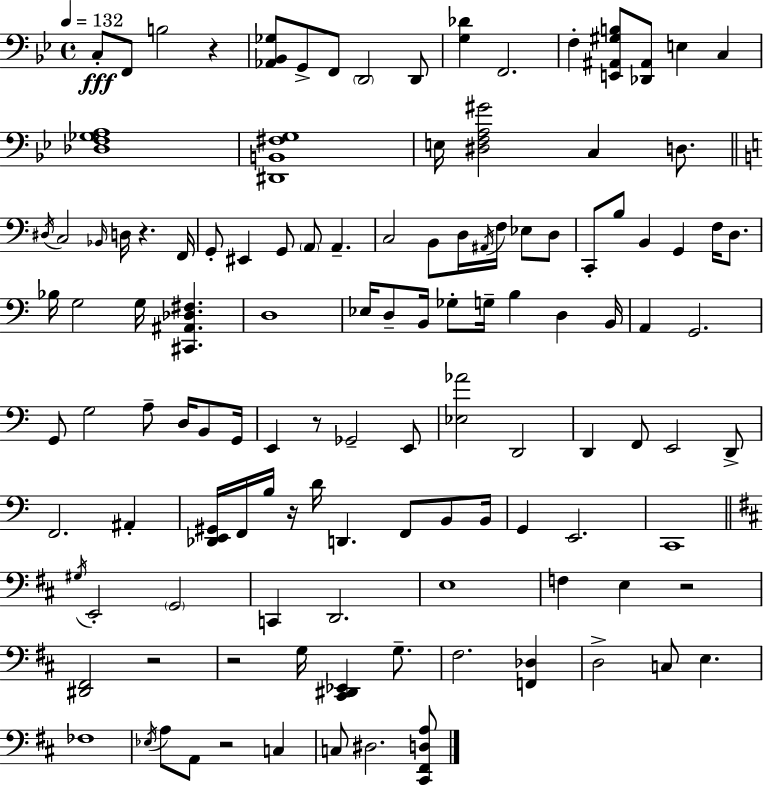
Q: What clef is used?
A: bass